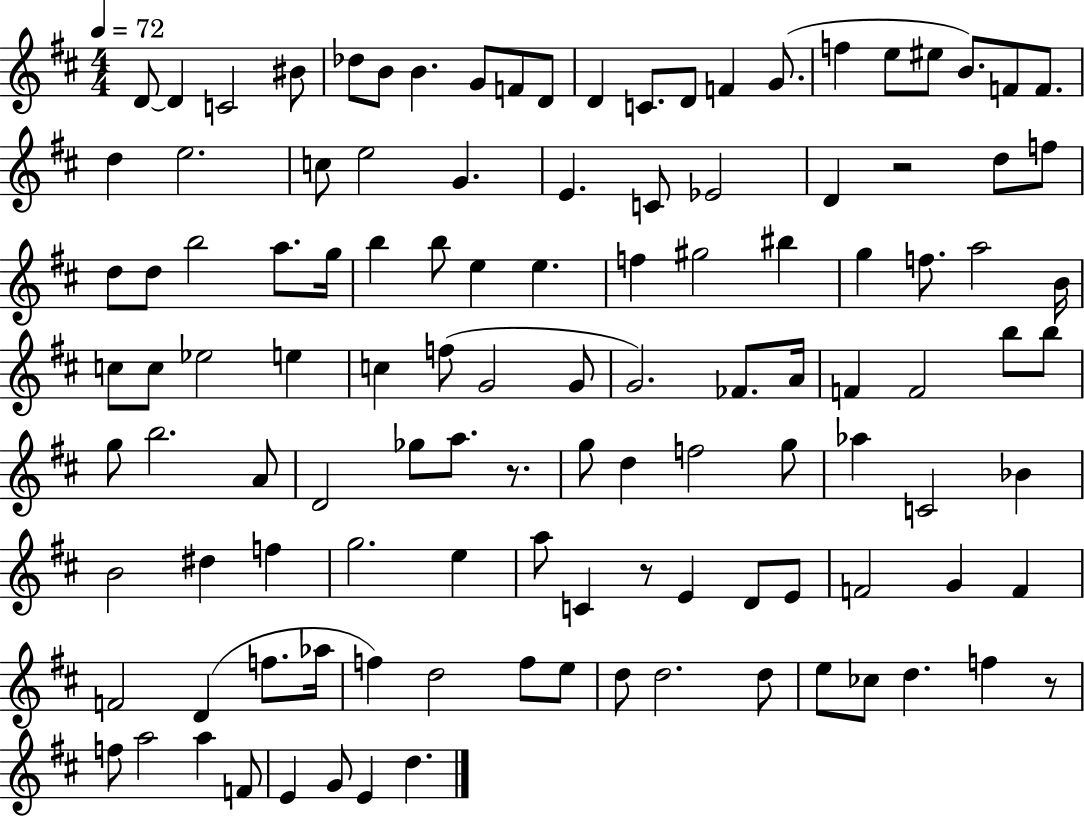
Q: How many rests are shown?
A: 4